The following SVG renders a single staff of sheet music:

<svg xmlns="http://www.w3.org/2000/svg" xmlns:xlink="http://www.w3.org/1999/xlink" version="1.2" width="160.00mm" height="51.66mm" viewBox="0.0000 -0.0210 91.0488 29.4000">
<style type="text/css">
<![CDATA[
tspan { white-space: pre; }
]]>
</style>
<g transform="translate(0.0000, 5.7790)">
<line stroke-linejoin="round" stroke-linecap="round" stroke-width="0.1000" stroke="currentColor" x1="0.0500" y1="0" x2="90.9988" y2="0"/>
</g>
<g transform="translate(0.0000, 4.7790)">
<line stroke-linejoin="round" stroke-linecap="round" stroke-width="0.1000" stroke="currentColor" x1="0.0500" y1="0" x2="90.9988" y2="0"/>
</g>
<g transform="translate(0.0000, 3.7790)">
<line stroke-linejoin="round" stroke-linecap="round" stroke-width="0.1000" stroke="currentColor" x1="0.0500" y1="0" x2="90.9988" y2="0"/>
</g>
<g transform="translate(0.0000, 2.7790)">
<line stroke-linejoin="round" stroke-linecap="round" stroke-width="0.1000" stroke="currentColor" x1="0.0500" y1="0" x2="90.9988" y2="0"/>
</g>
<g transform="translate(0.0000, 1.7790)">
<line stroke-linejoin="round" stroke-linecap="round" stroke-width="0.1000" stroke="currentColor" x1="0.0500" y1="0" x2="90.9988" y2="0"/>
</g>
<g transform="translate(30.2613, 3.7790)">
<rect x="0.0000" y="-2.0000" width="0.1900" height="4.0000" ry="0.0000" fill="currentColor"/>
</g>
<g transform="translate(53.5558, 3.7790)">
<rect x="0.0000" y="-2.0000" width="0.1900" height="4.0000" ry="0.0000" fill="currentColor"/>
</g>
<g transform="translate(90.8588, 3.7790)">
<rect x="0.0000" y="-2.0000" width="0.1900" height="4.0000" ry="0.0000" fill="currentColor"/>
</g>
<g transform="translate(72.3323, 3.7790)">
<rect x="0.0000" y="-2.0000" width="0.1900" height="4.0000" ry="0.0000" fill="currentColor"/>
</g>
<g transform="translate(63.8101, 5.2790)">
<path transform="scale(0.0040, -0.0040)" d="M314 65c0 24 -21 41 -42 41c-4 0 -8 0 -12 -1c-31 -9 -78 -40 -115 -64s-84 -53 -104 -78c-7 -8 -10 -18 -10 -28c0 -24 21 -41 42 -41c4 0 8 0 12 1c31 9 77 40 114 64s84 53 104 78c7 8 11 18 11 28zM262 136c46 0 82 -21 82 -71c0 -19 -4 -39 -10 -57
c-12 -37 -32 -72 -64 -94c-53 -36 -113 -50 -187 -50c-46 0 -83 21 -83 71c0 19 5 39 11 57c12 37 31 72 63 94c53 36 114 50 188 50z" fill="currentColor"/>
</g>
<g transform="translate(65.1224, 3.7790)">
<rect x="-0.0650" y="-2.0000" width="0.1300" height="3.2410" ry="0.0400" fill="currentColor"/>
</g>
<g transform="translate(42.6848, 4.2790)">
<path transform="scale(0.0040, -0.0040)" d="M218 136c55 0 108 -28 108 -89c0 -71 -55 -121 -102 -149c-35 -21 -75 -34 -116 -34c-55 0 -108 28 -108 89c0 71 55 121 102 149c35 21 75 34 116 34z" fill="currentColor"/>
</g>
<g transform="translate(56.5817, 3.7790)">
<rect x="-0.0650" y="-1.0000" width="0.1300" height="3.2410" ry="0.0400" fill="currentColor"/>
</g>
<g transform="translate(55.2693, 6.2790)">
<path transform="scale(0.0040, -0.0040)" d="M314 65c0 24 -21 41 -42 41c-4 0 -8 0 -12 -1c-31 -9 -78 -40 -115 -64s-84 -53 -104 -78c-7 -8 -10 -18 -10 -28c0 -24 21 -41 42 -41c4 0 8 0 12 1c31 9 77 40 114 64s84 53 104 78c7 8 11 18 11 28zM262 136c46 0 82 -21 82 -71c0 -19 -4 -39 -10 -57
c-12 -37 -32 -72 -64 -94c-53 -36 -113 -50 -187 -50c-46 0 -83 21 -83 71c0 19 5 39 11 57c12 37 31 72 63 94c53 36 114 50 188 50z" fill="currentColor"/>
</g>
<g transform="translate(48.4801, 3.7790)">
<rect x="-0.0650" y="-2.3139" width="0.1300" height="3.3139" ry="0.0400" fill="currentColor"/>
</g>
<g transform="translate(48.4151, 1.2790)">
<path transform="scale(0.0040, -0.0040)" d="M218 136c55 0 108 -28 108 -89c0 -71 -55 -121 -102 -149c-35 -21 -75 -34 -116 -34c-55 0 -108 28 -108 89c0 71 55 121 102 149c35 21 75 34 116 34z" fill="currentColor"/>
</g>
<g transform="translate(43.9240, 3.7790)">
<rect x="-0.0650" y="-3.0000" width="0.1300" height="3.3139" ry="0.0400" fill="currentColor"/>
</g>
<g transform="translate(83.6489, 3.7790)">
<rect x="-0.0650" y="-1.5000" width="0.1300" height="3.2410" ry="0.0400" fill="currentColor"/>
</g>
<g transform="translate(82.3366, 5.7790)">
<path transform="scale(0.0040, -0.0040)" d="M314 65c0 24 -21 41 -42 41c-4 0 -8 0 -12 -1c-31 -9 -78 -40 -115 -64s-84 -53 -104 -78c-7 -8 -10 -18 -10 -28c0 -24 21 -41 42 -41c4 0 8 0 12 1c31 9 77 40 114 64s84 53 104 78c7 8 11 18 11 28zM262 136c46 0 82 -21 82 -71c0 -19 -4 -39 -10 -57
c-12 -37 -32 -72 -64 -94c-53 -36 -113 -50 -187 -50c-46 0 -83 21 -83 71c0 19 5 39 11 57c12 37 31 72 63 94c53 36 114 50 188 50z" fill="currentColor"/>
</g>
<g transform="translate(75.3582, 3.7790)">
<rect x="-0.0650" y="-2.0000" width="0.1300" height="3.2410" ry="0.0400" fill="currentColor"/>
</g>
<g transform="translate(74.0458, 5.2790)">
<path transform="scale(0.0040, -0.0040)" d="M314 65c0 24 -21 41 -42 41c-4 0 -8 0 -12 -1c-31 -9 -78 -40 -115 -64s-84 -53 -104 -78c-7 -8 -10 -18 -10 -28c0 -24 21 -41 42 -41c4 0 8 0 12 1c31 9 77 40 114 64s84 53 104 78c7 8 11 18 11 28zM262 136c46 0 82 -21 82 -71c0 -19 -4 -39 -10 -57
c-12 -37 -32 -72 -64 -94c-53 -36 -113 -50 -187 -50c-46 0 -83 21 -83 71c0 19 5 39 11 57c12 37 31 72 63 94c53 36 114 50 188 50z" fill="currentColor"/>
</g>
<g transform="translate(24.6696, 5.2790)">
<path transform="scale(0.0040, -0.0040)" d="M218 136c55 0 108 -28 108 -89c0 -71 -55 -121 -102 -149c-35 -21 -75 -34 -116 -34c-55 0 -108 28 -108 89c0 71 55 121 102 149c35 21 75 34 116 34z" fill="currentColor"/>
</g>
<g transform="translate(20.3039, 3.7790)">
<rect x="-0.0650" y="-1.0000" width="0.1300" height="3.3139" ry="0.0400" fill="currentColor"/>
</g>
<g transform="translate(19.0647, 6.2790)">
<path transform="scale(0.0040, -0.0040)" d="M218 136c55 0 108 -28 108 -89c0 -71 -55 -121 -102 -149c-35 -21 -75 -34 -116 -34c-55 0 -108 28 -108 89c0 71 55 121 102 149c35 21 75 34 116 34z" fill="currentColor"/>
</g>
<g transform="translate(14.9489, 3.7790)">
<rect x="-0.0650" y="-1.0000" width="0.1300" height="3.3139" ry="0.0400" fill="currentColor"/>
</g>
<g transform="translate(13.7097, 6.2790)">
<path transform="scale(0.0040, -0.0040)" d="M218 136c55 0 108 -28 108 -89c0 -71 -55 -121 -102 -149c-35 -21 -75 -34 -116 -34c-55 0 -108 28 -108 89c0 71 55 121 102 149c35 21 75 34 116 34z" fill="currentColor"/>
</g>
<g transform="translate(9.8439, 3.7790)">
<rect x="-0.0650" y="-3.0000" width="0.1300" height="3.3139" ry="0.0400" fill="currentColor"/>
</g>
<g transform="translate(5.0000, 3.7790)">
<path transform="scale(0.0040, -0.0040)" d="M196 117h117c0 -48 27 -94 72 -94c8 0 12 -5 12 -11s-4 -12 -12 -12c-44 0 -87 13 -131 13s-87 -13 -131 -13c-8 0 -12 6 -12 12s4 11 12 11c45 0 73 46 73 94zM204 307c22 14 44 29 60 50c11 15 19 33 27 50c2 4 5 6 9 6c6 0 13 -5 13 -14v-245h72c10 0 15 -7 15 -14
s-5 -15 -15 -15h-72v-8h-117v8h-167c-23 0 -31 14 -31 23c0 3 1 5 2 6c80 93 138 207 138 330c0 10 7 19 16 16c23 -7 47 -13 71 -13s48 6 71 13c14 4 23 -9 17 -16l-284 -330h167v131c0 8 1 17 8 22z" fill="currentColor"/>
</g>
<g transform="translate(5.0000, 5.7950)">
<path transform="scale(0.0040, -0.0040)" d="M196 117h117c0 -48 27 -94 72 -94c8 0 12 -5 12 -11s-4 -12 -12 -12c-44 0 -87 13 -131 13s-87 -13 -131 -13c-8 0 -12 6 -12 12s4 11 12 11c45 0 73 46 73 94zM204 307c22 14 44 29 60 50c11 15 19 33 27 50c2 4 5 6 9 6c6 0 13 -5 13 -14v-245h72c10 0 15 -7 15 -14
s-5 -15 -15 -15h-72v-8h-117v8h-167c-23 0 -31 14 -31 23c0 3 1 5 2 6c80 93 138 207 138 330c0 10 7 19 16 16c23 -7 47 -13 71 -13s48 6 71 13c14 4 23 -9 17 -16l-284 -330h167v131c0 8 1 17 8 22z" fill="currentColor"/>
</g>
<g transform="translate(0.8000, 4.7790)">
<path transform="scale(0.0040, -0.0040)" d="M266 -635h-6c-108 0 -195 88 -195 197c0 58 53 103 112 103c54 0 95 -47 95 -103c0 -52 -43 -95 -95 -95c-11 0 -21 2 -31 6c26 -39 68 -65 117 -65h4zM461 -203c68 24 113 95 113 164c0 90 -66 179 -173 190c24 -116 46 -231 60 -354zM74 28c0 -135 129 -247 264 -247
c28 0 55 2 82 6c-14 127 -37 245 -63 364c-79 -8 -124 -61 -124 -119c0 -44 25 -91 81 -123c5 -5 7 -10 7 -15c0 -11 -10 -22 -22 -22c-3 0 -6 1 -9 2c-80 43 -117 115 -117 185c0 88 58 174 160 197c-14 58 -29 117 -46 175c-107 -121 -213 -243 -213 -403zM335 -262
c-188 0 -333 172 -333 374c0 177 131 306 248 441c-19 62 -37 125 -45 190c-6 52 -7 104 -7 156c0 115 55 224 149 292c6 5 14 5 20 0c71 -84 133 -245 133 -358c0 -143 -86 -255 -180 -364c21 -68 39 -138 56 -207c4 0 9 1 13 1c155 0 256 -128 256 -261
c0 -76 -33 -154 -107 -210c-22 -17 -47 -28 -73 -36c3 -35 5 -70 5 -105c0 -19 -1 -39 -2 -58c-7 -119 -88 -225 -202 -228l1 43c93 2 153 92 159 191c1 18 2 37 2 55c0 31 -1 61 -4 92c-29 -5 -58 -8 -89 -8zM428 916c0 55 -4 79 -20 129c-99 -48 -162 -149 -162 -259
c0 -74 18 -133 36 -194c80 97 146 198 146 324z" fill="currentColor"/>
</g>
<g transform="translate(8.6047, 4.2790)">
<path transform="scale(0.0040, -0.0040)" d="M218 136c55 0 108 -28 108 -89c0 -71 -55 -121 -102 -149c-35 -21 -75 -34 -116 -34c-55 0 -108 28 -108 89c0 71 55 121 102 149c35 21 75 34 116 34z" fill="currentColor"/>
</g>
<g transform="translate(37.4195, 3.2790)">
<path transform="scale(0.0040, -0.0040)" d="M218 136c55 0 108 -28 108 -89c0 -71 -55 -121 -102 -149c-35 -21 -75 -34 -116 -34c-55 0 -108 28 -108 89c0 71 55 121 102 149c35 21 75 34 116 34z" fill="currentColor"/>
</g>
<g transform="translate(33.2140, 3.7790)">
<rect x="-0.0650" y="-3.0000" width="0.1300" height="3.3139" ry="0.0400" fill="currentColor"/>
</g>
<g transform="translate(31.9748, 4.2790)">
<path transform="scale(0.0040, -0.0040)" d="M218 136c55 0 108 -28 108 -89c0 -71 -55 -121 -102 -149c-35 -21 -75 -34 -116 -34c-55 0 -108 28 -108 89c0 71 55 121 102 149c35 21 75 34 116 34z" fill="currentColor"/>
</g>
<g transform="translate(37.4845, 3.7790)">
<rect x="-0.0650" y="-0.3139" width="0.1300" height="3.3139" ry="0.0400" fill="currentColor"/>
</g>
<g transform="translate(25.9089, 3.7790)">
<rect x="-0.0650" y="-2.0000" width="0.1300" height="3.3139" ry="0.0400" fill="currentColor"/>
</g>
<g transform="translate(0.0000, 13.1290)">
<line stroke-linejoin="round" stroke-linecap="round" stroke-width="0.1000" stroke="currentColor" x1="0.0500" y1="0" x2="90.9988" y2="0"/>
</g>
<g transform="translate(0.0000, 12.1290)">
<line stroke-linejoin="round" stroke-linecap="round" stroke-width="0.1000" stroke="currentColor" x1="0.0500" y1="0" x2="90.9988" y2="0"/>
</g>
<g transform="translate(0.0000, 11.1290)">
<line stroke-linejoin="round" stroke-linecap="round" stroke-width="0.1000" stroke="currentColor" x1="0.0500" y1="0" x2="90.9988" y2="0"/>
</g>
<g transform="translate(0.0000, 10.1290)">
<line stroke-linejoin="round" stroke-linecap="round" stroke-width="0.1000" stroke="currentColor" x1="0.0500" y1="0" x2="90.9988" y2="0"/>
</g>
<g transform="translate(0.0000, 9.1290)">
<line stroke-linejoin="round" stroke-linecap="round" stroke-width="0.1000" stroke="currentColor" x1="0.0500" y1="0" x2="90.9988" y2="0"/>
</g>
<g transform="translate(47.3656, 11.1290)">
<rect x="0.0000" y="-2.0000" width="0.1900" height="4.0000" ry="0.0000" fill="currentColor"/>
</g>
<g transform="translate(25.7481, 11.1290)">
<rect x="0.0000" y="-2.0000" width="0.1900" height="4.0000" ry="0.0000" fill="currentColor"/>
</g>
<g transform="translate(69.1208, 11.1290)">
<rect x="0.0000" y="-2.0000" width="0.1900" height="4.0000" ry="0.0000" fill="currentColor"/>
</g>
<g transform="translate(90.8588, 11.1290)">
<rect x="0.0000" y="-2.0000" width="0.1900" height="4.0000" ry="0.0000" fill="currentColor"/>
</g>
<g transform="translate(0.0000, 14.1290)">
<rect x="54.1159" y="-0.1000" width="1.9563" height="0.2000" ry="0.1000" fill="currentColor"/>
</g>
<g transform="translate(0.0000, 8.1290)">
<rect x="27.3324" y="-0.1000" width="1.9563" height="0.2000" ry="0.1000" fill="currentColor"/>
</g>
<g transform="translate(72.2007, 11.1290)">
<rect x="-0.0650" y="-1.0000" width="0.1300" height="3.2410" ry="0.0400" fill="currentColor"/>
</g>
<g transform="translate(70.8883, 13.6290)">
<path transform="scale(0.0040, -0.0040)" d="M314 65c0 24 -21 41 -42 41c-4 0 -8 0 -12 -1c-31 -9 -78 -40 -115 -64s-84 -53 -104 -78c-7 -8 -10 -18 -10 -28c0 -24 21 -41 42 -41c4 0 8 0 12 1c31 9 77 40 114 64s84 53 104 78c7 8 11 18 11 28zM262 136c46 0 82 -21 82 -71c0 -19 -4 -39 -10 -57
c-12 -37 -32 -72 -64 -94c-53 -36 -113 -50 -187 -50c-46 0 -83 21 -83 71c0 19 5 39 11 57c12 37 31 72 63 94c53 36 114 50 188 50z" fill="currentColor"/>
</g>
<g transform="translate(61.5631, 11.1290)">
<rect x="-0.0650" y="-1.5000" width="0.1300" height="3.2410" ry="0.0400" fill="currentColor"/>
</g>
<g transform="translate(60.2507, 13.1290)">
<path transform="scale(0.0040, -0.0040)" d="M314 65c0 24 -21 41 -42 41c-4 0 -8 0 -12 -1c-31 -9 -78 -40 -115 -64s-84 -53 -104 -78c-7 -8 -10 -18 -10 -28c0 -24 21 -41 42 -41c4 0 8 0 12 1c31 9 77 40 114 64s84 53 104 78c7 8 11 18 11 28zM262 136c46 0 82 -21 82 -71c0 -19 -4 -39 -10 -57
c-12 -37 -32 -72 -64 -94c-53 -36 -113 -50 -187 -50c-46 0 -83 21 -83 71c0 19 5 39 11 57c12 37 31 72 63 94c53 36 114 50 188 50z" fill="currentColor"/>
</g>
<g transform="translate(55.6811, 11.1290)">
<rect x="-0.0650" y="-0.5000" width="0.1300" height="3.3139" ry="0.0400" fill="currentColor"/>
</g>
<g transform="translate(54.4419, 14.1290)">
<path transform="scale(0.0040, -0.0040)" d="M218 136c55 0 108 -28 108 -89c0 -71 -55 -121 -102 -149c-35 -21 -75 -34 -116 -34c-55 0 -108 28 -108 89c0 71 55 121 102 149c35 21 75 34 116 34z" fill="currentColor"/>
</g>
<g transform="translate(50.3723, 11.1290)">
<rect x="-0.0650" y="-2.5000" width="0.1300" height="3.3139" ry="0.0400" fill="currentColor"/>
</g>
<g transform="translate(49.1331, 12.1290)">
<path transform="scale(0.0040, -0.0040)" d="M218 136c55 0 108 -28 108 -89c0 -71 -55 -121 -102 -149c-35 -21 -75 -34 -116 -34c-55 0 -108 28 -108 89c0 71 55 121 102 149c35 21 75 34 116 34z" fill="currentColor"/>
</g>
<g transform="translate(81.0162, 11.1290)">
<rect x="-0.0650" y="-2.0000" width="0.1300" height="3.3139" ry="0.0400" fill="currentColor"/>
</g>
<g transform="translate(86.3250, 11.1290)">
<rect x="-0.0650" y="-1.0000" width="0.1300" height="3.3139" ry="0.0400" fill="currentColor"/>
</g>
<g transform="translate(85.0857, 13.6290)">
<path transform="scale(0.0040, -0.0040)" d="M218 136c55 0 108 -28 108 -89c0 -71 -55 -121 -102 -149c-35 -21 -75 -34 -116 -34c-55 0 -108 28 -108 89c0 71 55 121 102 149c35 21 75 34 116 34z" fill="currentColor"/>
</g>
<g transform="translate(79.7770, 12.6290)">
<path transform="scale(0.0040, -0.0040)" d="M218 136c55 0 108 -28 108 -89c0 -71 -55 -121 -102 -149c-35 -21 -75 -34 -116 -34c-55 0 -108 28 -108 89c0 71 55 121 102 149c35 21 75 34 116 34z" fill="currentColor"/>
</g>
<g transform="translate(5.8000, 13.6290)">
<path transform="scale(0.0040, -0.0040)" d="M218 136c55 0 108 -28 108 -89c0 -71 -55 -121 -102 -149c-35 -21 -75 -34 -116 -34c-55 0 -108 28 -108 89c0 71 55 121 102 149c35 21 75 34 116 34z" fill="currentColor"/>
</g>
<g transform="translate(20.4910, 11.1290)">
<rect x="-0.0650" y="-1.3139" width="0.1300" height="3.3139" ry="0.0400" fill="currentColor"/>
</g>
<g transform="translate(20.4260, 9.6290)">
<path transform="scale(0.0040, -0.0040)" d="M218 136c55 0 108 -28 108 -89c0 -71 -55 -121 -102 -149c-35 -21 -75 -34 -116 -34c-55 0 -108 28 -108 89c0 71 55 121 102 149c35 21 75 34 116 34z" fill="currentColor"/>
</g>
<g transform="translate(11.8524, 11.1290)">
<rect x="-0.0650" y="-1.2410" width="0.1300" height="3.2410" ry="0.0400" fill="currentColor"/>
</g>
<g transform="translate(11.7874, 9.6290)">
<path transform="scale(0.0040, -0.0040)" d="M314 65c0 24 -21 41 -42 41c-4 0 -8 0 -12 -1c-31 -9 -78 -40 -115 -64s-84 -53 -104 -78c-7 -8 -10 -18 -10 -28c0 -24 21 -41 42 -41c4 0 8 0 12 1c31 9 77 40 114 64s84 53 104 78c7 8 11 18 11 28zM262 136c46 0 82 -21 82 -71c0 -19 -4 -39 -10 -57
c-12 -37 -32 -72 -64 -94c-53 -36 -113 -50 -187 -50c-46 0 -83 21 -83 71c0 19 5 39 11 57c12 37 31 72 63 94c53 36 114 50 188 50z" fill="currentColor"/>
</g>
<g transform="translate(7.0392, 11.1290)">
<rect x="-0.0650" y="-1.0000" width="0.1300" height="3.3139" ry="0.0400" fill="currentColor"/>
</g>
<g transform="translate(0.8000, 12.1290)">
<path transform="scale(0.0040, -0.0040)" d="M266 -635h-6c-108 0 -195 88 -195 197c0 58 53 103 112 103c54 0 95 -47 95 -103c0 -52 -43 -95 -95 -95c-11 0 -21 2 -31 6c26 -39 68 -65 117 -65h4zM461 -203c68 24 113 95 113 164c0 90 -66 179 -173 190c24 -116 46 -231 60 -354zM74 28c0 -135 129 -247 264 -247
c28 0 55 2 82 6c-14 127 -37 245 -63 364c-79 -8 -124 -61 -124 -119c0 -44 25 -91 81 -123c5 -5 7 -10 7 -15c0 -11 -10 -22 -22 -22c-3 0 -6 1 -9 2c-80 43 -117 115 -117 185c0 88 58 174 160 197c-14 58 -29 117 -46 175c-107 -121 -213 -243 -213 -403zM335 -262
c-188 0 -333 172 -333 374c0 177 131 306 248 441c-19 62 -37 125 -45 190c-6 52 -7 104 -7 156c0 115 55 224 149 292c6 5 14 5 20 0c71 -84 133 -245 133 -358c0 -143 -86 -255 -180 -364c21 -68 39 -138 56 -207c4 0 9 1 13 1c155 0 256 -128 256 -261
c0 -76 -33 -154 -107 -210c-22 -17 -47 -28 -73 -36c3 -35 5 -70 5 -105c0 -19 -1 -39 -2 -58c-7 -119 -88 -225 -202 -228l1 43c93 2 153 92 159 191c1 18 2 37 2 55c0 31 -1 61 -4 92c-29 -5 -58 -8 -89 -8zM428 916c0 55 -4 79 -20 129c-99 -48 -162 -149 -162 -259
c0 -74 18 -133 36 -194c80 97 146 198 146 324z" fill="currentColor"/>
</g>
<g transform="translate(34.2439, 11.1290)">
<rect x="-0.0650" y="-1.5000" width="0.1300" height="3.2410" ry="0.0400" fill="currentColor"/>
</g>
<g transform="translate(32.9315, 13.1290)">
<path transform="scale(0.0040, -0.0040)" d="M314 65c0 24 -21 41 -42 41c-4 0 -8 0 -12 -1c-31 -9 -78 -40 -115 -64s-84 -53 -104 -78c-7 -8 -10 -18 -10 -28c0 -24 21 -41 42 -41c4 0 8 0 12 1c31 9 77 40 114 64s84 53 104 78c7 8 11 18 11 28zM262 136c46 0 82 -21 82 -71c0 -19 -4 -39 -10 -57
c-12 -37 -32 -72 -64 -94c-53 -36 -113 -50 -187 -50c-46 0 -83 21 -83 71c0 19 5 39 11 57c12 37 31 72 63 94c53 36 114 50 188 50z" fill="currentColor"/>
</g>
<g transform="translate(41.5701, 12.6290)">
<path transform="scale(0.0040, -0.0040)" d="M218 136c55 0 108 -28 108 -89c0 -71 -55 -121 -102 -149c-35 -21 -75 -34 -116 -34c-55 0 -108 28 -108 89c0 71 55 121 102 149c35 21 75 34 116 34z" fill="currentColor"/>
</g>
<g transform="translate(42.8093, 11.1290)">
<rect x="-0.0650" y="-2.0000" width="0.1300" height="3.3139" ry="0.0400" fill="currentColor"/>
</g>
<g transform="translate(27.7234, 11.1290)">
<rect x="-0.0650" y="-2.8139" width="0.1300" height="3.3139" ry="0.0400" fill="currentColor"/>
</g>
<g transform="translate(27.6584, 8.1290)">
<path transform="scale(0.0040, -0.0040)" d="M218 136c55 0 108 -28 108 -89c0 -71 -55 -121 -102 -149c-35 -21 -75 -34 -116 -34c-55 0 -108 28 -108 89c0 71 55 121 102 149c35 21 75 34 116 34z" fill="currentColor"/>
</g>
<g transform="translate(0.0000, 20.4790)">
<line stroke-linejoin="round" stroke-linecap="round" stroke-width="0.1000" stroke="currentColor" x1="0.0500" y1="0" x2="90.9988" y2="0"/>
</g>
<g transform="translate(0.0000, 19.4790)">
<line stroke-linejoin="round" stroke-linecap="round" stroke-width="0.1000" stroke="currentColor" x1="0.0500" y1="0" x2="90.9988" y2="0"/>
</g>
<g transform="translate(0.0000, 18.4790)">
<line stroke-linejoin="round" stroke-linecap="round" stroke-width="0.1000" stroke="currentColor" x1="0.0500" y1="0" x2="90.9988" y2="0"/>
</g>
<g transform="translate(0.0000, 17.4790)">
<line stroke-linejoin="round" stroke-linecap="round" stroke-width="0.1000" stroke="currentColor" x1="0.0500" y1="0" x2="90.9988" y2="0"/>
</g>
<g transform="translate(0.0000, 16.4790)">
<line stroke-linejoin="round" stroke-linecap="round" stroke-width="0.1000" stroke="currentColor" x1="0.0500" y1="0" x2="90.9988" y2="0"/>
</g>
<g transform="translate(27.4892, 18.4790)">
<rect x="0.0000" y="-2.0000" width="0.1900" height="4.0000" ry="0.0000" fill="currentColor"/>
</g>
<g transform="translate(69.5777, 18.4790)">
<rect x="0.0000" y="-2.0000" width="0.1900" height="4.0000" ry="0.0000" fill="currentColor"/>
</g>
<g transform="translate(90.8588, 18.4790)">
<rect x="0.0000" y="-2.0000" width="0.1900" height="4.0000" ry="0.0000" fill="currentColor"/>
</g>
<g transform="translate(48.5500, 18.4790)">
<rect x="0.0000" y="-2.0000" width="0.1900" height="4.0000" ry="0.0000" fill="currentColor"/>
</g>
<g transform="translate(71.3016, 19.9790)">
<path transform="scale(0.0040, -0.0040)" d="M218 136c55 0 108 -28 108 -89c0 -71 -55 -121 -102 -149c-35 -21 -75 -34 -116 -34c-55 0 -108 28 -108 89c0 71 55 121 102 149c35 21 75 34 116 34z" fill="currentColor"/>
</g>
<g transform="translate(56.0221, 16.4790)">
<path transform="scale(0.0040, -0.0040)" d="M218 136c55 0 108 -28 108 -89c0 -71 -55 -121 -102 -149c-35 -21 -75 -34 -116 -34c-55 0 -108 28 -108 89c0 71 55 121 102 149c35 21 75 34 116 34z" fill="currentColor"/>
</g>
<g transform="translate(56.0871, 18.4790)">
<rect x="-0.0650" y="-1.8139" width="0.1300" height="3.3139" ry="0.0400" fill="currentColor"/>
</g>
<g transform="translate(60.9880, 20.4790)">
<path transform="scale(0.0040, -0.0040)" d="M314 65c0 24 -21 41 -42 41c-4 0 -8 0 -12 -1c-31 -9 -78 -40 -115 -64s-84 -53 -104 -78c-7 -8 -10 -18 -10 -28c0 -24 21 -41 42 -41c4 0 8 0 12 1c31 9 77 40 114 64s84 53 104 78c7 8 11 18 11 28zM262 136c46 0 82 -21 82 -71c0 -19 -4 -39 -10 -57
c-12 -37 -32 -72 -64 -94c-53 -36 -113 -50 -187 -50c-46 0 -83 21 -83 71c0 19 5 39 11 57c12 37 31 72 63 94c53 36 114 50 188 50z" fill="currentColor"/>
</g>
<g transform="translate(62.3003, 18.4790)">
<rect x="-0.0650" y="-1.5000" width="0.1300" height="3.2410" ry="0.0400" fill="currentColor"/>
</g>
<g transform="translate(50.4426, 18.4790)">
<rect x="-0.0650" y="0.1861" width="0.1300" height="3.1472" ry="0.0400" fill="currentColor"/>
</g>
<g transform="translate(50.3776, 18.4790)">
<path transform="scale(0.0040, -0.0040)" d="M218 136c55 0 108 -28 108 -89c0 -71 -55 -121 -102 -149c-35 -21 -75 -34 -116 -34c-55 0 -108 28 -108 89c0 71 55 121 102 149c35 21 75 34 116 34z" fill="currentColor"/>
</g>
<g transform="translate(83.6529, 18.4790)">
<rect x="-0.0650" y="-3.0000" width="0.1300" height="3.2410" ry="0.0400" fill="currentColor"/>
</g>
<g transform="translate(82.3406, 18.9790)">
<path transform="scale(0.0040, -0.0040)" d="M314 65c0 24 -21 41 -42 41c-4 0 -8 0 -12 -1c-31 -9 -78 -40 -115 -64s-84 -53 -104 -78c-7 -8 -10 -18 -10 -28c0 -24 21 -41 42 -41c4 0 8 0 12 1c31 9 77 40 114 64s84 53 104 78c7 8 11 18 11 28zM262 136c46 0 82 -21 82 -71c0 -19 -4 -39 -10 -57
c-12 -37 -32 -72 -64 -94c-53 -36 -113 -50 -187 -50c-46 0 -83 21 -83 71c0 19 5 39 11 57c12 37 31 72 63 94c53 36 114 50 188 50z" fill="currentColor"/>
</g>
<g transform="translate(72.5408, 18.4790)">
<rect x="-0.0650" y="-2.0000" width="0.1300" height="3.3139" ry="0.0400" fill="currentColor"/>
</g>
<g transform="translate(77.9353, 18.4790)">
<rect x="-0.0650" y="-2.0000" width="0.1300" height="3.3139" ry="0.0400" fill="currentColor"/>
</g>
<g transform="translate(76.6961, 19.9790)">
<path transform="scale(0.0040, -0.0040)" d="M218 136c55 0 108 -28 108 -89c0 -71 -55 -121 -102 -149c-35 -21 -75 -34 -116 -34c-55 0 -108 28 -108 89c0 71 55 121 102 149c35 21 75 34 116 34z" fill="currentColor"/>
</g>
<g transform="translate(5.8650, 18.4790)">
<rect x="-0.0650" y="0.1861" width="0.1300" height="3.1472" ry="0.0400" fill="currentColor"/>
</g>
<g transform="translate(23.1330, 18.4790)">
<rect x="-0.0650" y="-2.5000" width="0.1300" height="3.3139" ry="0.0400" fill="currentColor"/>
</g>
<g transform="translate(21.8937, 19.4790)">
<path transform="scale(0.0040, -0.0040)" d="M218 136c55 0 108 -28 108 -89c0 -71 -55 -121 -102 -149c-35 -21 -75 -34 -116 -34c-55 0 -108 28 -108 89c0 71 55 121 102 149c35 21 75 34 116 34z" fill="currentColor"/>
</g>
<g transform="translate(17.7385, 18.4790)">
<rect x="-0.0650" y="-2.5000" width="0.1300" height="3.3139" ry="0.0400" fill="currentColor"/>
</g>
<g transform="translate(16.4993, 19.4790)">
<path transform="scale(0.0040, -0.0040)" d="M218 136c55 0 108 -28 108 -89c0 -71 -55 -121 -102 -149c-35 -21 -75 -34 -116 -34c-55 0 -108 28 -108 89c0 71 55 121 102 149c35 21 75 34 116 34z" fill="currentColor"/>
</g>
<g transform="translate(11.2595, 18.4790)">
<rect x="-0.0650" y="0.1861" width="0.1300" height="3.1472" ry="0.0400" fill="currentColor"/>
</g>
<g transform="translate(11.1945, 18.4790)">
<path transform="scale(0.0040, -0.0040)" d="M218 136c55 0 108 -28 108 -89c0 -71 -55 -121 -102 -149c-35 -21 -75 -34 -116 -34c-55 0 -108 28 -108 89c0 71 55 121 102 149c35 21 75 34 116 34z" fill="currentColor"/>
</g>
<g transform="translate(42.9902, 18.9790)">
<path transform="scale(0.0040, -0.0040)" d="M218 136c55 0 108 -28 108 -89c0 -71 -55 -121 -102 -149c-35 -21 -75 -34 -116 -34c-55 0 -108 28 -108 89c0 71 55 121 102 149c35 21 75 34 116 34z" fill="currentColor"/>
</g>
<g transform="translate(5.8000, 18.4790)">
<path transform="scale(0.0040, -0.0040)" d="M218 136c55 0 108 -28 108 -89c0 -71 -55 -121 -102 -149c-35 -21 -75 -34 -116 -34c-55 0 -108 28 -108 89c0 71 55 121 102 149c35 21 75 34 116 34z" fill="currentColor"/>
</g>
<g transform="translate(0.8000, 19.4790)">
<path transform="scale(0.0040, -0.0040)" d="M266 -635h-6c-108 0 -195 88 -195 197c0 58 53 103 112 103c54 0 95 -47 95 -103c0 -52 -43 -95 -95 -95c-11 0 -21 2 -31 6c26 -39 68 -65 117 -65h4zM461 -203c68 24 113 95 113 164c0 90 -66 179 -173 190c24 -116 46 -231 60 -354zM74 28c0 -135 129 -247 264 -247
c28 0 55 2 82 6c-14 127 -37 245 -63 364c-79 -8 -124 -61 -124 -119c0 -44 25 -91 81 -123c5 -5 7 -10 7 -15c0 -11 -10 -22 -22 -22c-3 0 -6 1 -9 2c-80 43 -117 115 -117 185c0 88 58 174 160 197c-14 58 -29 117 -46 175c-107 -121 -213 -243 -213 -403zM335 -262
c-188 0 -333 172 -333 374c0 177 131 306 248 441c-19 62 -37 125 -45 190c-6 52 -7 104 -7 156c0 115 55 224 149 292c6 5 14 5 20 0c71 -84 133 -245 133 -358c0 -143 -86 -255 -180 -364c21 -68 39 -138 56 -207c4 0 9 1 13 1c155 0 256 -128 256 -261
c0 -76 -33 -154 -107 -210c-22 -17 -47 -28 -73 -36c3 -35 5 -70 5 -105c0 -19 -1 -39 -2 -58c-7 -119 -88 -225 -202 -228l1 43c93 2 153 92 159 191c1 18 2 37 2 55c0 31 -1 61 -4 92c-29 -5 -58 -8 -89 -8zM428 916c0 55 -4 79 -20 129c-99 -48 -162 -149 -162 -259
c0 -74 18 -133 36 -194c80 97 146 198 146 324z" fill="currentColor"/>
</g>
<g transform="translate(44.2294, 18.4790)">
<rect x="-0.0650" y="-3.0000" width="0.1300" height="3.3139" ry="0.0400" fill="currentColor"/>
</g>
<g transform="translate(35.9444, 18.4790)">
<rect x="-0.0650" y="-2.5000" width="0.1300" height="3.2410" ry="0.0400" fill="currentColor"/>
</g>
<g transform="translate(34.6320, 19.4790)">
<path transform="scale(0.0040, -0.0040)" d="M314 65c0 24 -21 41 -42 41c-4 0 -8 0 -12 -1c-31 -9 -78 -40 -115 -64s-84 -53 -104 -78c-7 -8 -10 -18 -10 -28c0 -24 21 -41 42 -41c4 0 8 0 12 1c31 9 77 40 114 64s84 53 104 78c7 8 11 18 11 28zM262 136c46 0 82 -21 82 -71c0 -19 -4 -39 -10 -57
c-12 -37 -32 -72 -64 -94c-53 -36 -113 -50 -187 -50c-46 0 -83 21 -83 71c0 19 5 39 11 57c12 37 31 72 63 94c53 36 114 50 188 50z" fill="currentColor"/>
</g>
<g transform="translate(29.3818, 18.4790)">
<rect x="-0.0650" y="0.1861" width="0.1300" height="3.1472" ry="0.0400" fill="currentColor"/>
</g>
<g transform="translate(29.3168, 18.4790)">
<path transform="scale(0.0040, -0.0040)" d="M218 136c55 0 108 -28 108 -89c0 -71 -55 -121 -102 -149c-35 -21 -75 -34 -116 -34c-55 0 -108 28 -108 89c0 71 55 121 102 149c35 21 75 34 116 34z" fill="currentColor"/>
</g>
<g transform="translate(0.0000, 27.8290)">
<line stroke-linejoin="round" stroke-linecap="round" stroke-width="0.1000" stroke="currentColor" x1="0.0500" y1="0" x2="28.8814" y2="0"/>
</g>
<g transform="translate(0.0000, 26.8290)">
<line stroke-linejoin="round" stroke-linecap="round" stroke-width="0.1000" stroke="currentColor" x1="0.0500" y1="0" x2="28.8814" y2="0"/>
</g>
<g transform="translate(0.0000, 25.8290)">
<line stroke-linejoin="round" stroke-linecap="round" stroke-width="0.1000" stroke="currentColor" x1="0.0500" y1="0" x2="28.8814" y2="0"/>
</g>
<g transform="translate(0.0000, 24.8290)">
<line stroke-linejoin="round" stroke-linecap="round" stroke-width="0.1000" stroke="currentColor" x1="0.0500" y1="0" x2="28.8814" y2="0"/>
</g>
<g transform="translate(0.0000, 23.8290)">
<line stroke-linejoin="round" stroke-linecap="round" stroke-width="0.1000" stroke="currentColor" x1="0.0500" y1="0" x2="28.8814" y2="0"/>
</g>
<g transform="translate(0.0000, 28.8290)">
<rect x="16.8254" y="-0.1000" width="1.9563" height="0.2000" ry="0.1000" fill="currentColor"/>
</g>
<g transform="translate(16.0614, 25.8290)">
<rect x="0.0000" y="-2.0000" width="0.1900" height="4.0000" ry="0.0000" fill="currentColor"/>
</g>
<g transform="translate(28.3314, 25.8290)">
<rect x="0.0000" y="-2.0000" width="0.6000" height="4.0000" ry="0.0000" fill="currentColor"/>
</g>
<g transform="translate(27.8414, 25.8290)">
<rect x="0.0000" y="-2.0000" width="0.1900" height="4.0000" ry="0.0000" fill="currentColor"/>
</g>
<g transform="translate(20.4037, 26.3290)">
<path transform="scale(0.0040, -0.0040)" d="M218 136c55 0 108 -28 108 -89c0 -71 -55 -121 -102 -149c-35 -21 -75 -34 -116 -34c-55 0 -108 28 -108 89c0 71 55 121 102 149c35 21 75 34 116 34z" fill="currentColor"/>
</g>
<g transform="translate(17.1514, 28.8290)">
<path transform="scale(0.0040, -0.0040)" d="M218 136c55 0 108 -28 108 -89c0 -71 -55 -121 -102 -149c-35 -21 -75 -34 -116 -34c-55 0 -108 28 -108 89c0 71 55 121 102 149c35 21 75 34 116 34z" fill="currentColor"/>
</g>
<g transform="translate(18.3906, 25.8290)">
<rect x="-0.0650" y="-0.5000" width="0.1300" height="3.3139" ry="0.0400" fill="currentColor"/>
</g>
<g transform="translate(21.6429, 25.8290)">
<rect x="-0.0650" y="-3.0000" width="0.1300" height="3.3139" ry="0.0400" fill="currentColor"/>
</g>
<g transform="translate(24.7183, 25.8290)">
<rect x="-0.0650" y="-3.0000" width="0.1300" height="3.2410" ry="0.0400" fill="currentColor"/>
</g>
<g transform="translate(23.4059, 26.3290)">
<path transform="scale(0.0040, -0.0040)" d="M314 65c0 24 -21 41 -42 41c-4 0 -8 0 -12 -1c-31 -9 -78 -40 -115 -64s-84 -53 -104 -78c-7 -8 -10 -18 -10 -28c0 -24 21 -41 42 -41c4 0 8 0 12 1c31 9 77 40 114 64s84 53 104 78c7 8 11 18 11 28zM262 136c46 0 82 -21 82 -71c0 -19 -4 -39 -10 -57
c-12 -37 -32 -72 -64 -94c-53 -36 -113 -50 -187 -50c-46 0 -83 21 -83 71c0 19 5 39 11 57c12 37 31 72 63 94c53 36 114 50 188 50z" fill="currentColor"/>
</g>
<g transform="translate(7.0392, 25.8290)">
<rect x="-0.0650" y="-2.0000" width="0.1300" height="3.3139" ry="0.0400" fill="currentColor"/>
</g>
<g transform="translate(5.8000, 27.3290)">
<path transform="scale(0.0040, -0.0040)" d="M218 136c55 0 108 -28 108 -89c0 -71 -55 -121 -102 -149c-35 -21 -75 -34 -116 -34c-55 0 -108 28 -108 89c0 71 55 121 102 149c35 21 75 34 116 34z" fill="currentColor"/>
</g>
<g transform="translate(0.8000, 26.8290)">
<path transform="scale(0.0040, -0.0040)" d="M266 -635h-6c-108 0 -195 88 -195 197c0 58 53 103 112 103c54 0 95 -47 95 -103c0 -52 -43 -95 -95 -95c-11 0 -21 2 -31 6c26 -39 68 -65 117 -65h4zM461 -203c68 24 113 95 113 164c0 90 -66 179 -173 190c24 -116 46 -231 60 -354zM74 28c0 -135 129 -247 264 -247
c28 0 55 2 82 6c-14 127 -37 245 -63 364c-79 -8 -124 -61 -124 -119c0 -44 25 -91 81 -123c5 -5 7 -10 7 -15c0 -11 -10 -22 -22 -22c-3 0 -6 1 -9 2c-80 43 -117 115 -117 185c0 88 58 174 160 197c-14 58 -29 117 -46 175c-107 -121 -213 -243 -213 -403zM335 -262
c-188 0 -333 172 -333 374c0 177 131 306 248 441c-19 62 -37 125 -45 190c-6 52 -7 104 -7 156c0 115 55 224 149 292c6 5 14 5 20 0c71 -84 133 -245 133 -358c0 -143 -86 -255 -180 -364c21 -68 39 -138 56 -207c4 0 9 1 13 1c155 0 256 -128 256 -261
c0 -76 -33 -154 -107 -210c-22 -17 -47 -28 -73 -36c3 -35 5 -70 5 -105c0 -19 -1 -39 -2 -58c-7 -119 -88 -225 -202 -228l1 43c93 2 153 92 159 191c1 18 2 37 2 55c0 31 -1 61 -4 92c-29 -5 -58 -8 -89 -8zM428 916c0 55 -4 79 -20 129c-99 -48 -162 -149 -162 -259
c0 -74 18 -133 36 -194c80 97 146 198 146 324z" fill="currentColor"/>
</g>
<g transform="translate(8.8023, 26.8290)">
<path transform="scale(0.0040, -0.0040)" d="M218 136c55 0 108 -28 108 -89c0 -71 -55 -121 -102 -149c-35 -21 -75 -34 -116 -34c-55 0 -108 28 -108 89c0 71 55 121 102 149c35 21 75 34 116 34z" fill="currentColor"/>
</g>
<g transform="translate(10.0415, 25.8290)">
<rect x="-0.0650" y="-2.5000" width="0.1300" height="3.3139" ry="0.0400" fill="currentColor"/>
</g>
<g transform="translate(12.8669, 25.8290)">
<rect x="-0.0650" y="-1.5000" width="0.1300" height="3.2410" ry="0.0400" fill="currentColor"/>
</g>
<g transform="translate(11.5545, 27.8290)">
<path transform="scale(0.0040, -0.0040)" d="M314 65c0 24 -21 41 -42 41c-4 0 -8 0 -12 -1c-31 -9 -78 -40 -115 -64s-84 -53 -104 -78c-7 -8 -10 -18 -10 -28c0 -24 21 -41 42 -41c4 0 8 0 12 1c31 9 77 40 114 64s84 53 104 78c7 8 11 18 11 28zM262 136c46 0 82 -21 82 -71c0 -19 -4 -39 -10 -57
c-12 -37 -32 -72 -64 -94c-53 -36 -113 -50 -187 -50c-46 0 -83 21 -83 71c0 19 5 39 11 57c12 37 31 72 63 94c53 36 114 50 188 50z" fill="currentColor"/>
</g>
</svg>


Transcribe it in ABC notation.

X:1
T:
M:4/4
L:1/8
K:C
A2 D2 D2 F2 | A2 c2 A2 g2 | D4 F4 | F4 E4 |
D2 e4 e2 | a2 E4 F2 | G2 C2 E4 | D4 F2 D2 |
B2 B2 G2 G2 | B2 G4 A2 | B2 f2 E4 | F2 F2 A4 |
F2 G2 E4 | C2 A2 A4 |]